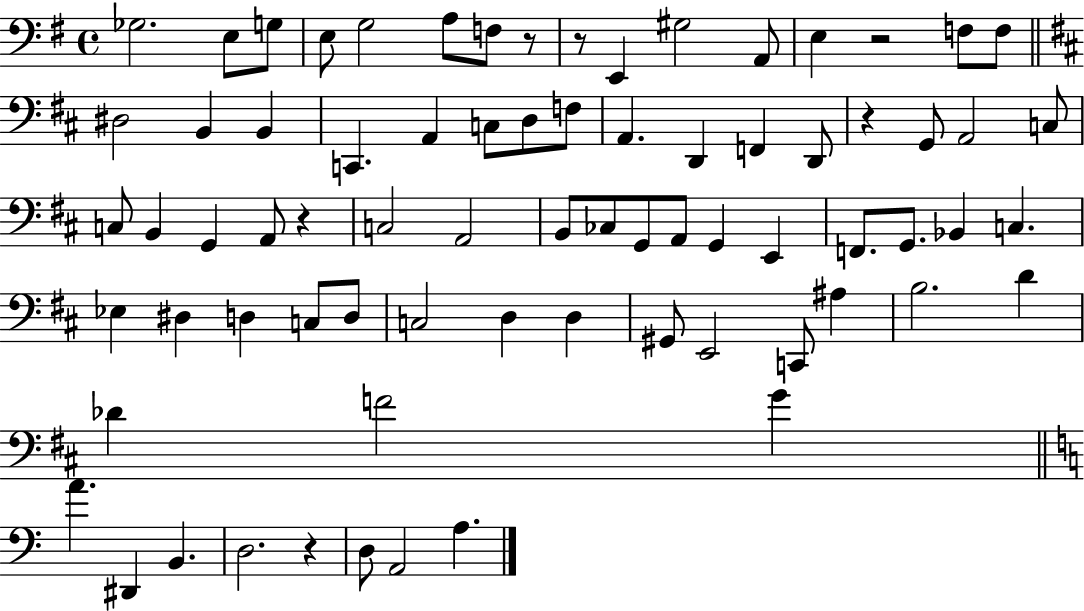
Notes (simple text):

Gb3/h. E3/e G3/e E3/e G3/h A3/e F3/e R/e R/e E2/q G#3/h A2/e E3/q R/h F3/e F3/e D#3/h B2/q B2/q C2/q. A2/q C3/e D3/e F3/e A2/q. D2/q F2/q D2/e R/q G2/e A2/h C3/e C3/e B2/q G2/q A2/e R/q C3/h A2/h B2/e Cb3/e G2/e A2/e G2/q E2/q F2/e. G2/e. Bb2/q C3/q. Eb3/q D#3/q D3/q C3/e D3/e C3/h D3/q D3/q G#2/e E2/h C2/e A#3/q B3/h. D4/q Db4/q F4/h G4/q A4/q. D#2/q B2/q. D3/h. R/q D3/e A2/h A3/q.